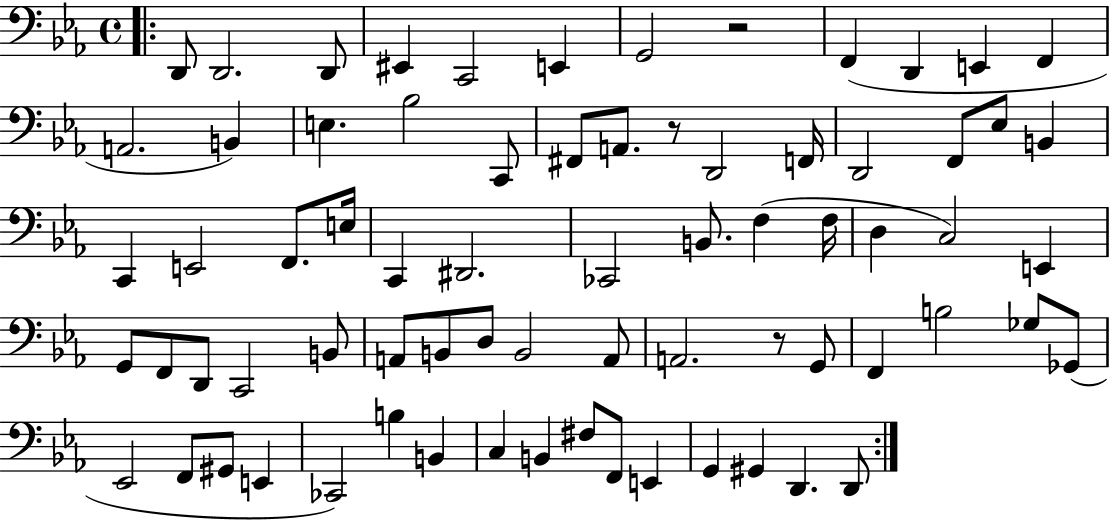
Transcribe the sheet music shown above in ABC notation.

X:1
T:
M:C
L:1/8
K:Eb clef=bass
|: D,, D,,6 D,, | ^E,,2 C,,4 =E,,2 | G,,4 z4 | (F,,2 D,,2 =E,,2 F,,2 |
=A,,6 =B,,2) | =E,3 B,4 C,, | ^F,, =A,,3/2 z D,,4 =F,,/2 | D,,4 F,, E, =B,,2 |
C,,2 =E,,4 F,,3/2 =E,/2 | C,,2 ^D,,6 | _C,,4 =B,,3/2 (F,2 F,/2 | D,2 C,4) =E,,2 |
G,, F,, D,, C,,4 =B,, | =A,, =B,, D, =B,,4 =A,, | =A,,6 z G,, | F,,2 =B,4 _G, (_G,, |
E,,4 F,, ^G,, =E,,2 | _C,,4) =B,2 =B,,2 | C,2 =B,,2 ^F, =F,, =E,,2 | G,,2 ^G,,2 D,,3 D,, :|